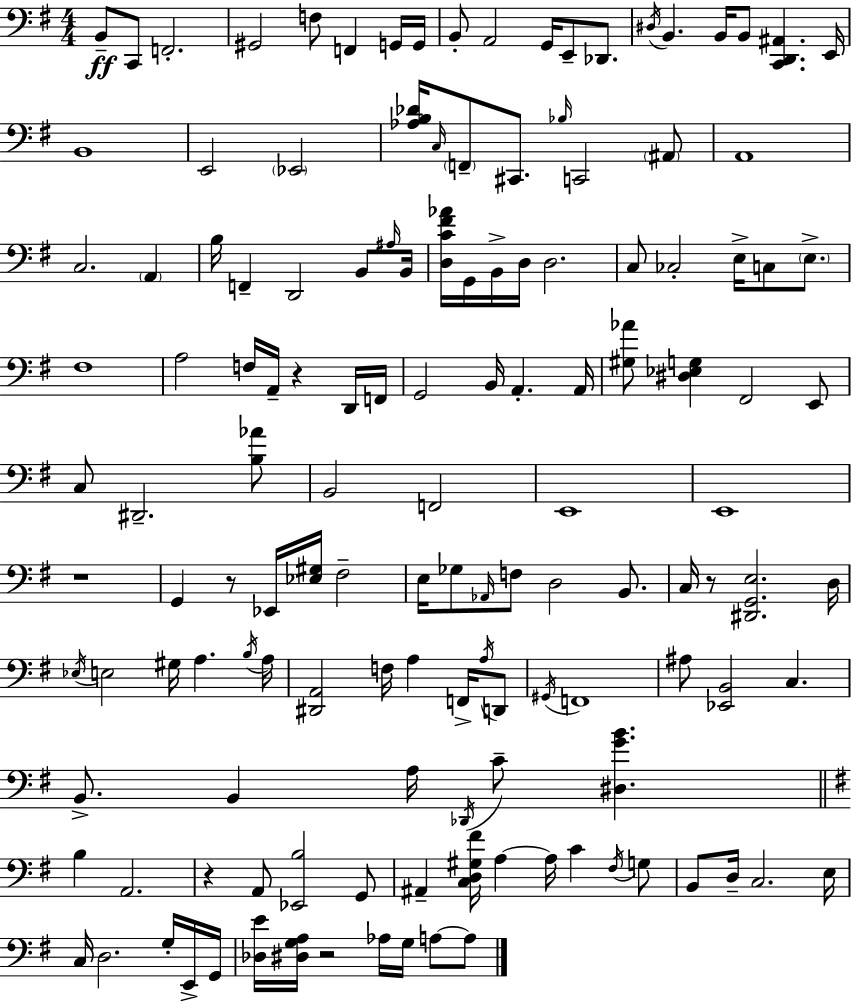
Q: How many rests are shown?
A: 6